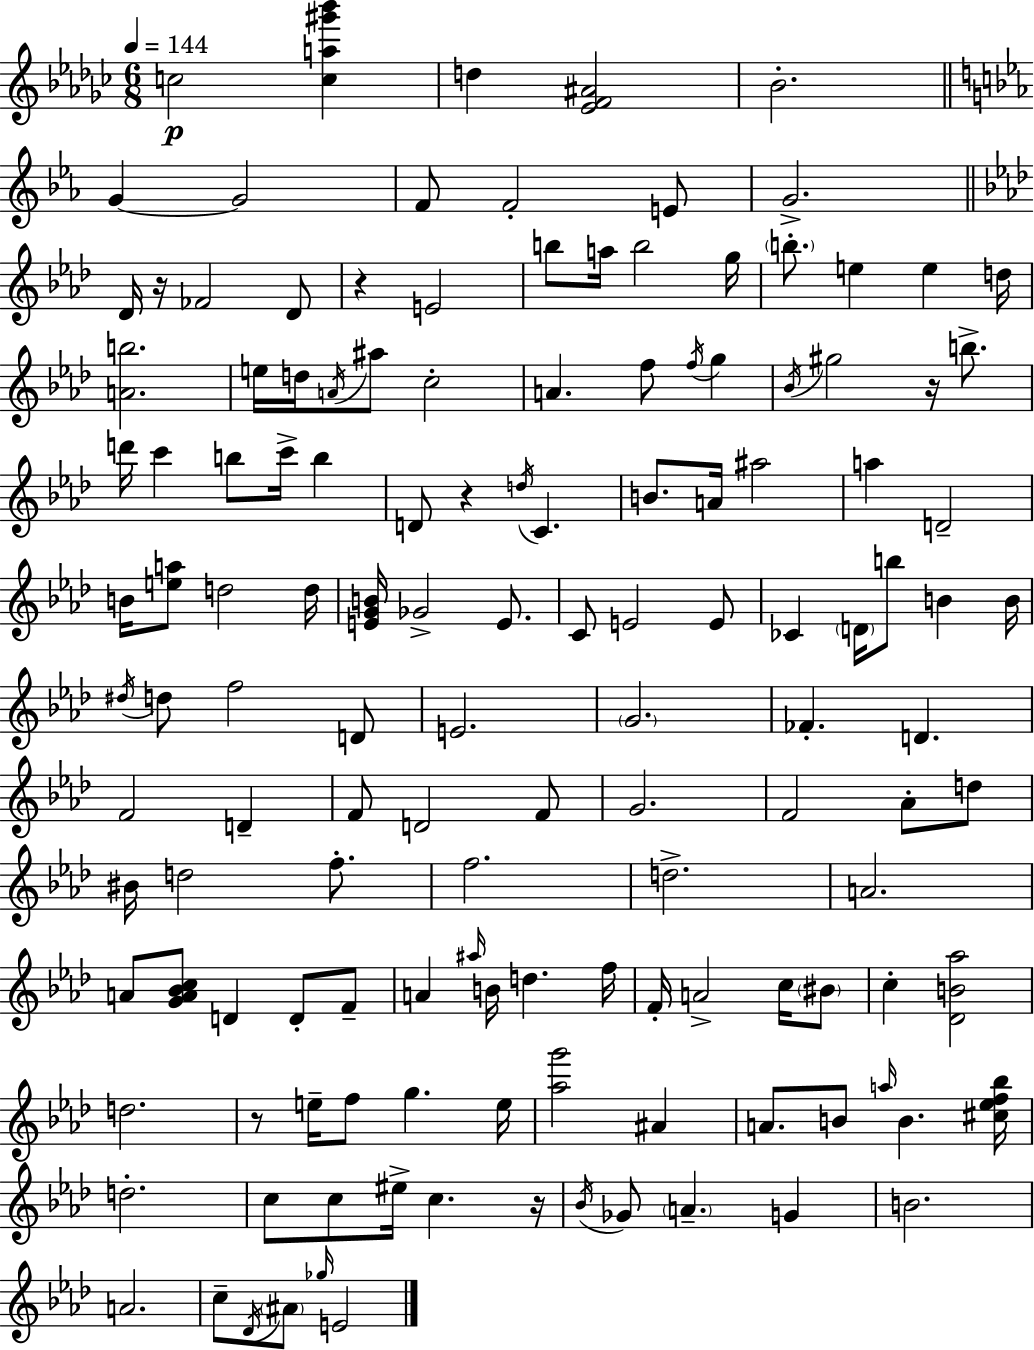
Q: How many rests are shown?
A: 6